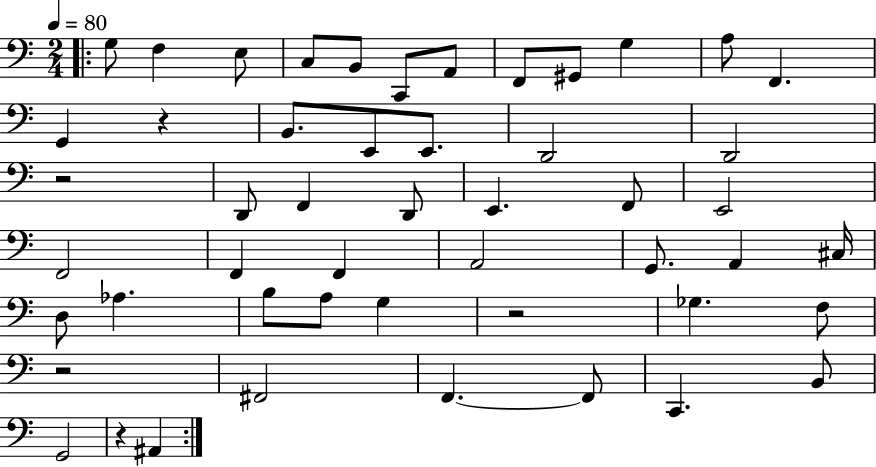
G3/e F3/q E3/e C3/e B2/e C2/e A2/e F2/e G#2/e G3/q A3/e F2/q. G2/q R/q B2/e. E2/e E2/e. D2/h D2/h R/h D2/e F2/q D2/e E2/q. F2/e E2/h F2/h F2/q F2/q A2/h G2/e. A2/q C#3/s D3/e Ab3/q. B3/e A3/e G3/q R/h Gb3/q. F3/e R/h F#2/h F2/q. F2/e C2/q. B2/e G2/h R/q A#2/q